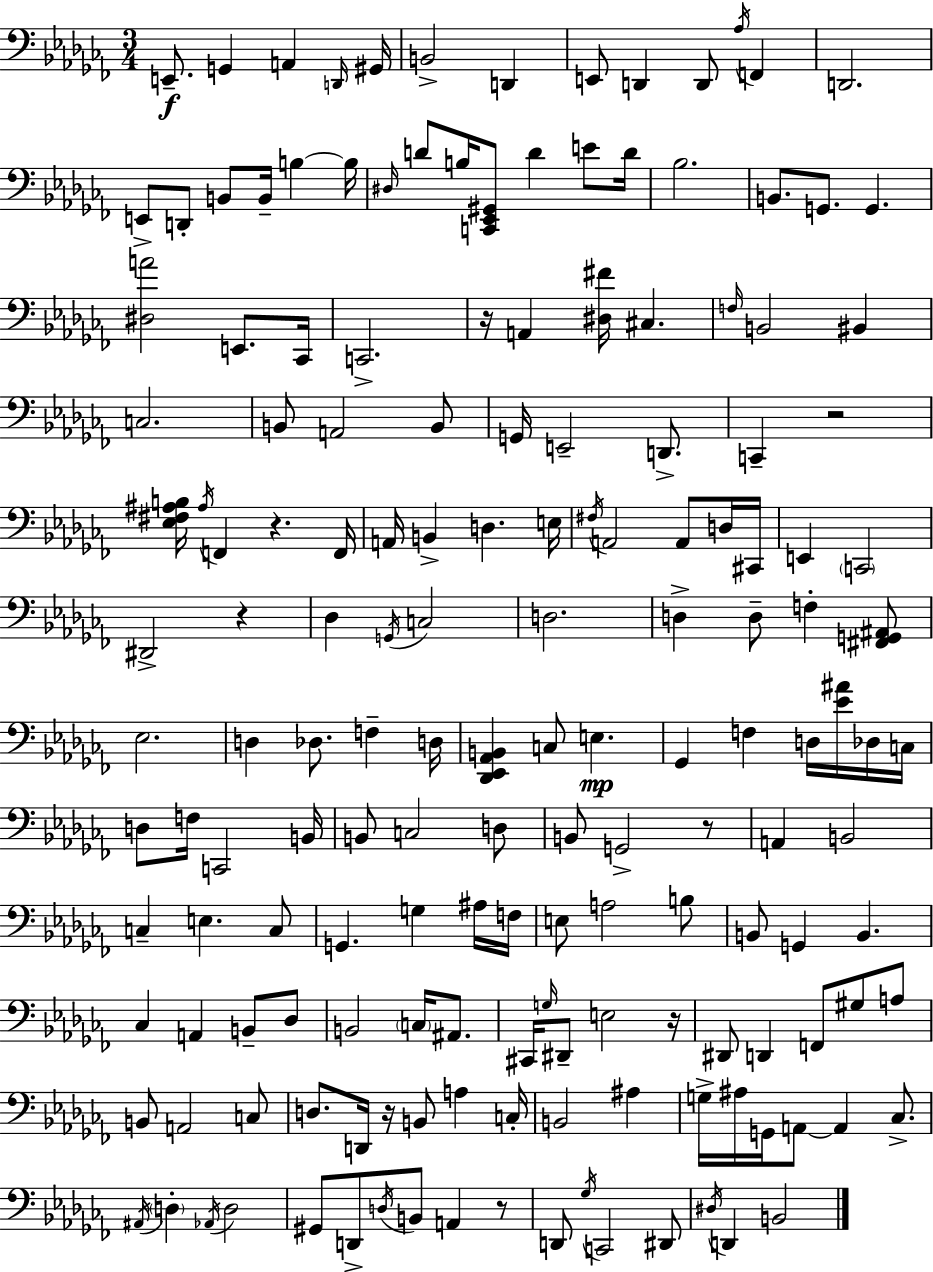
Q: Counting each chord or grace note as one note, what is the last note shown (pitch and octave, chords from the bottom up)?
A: B2